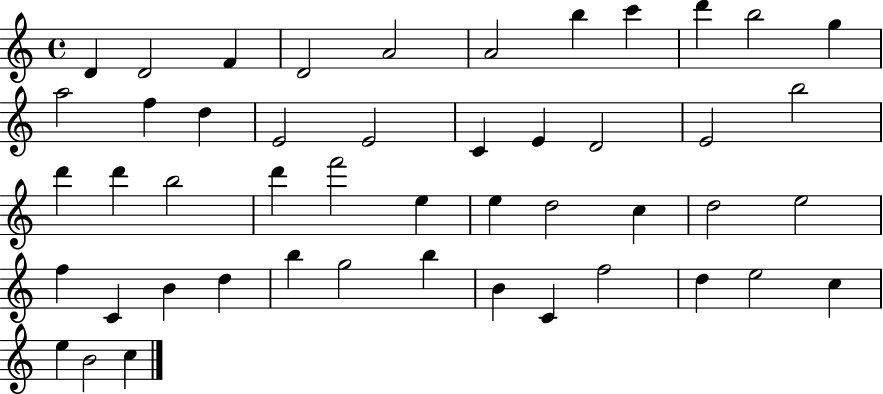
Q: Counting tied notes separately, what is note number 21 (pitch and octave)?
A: B5